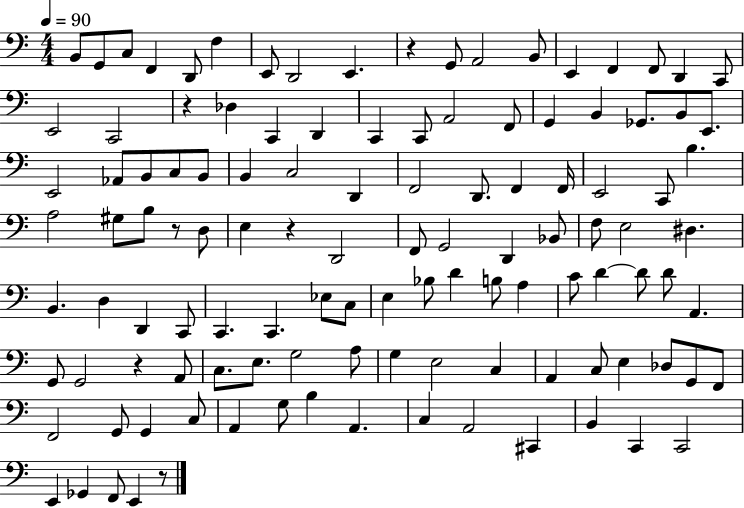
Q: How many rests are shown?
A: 6